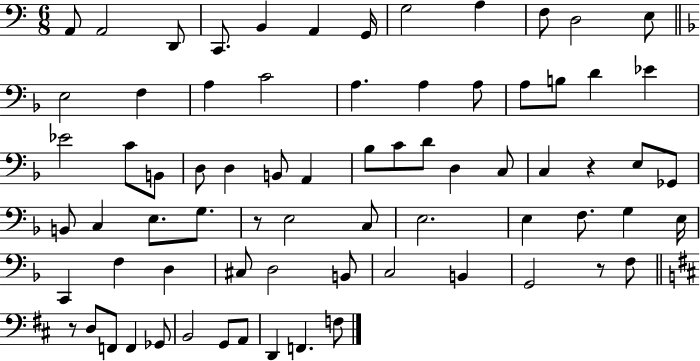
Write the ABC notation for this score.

X:1
T:
M:6/8
L:1/8
K:C clef=bass
A,, A,,4 D,, | C,,3/2 B,,2 A,,2 G,,/2 | G,4 A,2 | F, D,4 E, ||
K:Dm clef=bass
E,4 F,2 | A,2 C4 | A,3 A,2 A, | A, =B, D2 _E2 |
_E4 C =B,, | D, D,2 =B,, A,,2 | B, C D D,2 C, | C,2 z2 E, _G,, |
=B,, C,2 E,3/2 G,3/2 | z E,4 C, | E,6 | E,2 F,3/2 G,2 E,/2 |
C,,2 F,2 D,2 | ^C, D,4 =B,, | C,4 =B,,2 | G,,4 z F, ||
K:D clef=bass
z D, =F,, =F,,2 _G,, | B,,4 G,, A,, | D,,2 =F,,3 =F, |]